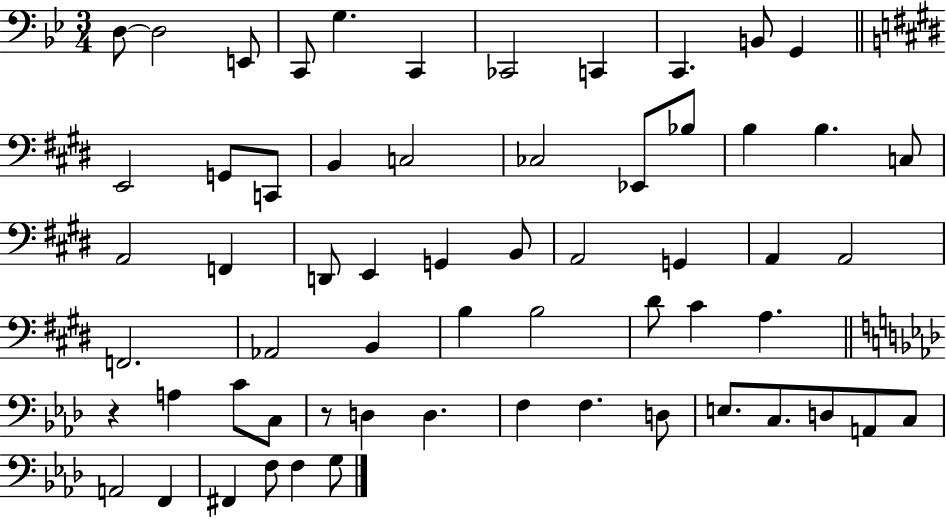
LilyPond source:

{
  \clef bass
  \numericTimeSignature
  \time 3/4
  \key bes \major
  d8~ d2 e,8 | c,8 g4. c,4 | ces,2 c,4 | c,4. b,8 g,4 | \break \bar "||" \break \key e \major e,2 g,8 c,8 | b,4 c2 | ces2 ees,8 bes8 | b4 b4. c8 | \break a,2 f,4 | d,8 e,4 g,4 b,8 | a,2 g,4 | a,4 a,2 | \break f,2. | aes,2 b,4 | b4 b2 | dis'8 cis'4 a4. | \break \bar "||" \break \key aes \major r4 a4 c'8 c8 | r8 d4 d4. | f4 f4. d8 | e8. c8. d8 a,8 c8 | \break a,2 f,4 | fis,4 f8 f4 g8 | \bar "|."
}